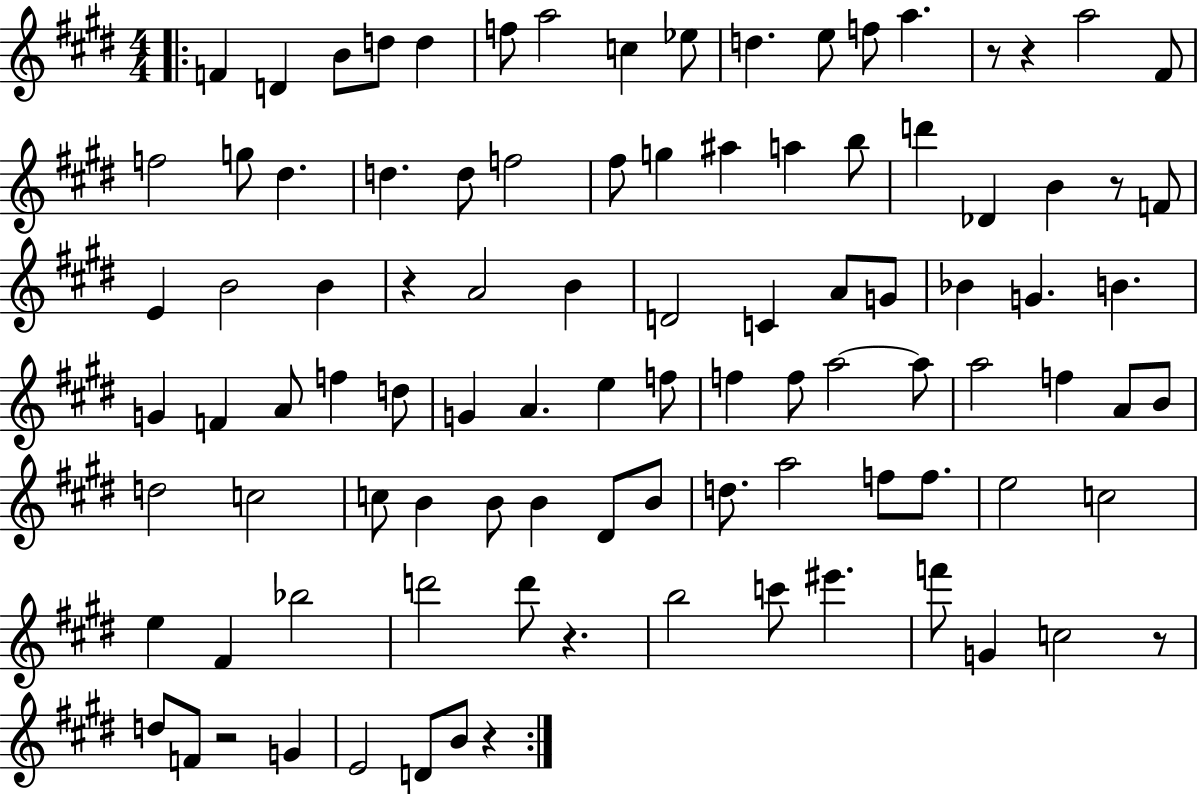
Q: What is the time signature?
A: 4/4